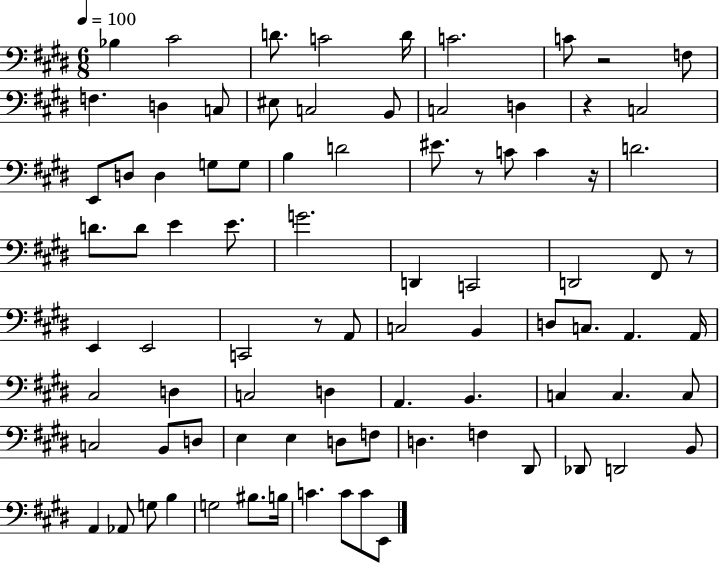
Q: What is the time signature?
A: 6/8